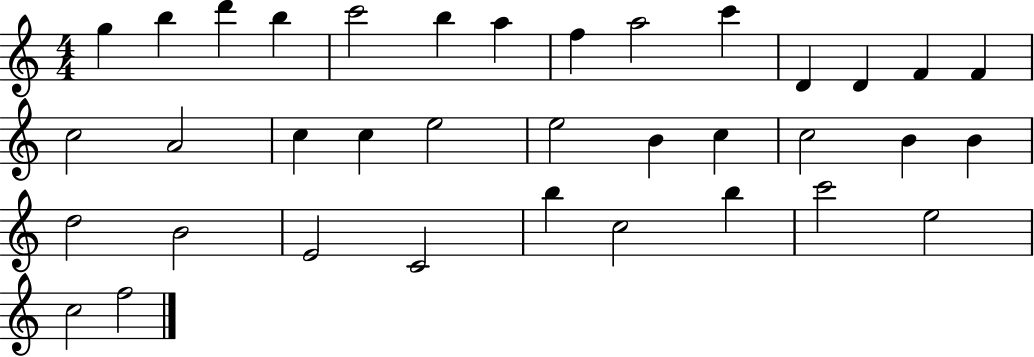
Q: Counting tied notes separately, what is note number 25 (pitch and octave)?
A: B4